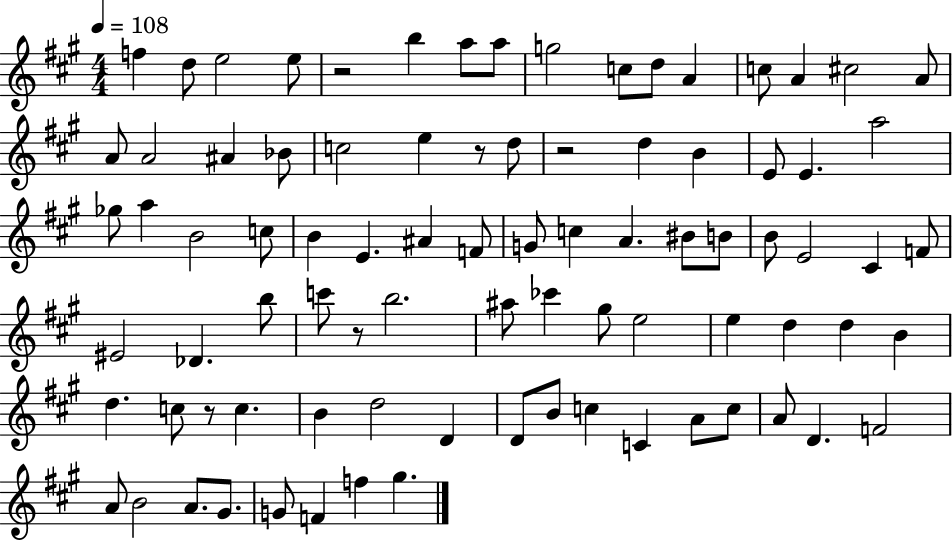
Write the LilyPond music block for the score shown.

{
  \clef treble
  \numericTimeSignature
  \time 4/4
  \key a \major
  \tempo 4 = 108
  f''4 d''8 e''2 e''8 | r2 b''4 a''8 a''8 | g''2 c''8 d''8 a'4 | c''8 a'4 cis''2 a'8 | \break a'8 a'2 ais'4 bes'8 | c''2 e''4 r8 d''8 | r2 d''4 b'4 | e'8 e'4. a''2 | \break ges''8 a''4 b'2 c''8 | b'4 e'4. ais'4 f'8 | g'8 c''4 a'4. bis'8 b'8 | b'8 e'2 cis'4 f'8 | \break eis'2 des'4. b''8 | c'''8 r8 b''2. | ais''8 ces'''4 gis''8 e''2 | e''4 d''4 d''4 b'4 | \break d''4. c''8 r8 c''4. | b'4 d''2 d'4 | d'8 b'8 c''4 c'4 a'8 c''8 | a'8 d'4. f'2 | \break a'8 b'2 a'8. gis'8. | g'8 f'4 f''4 gis''4. | \bar "|."
}